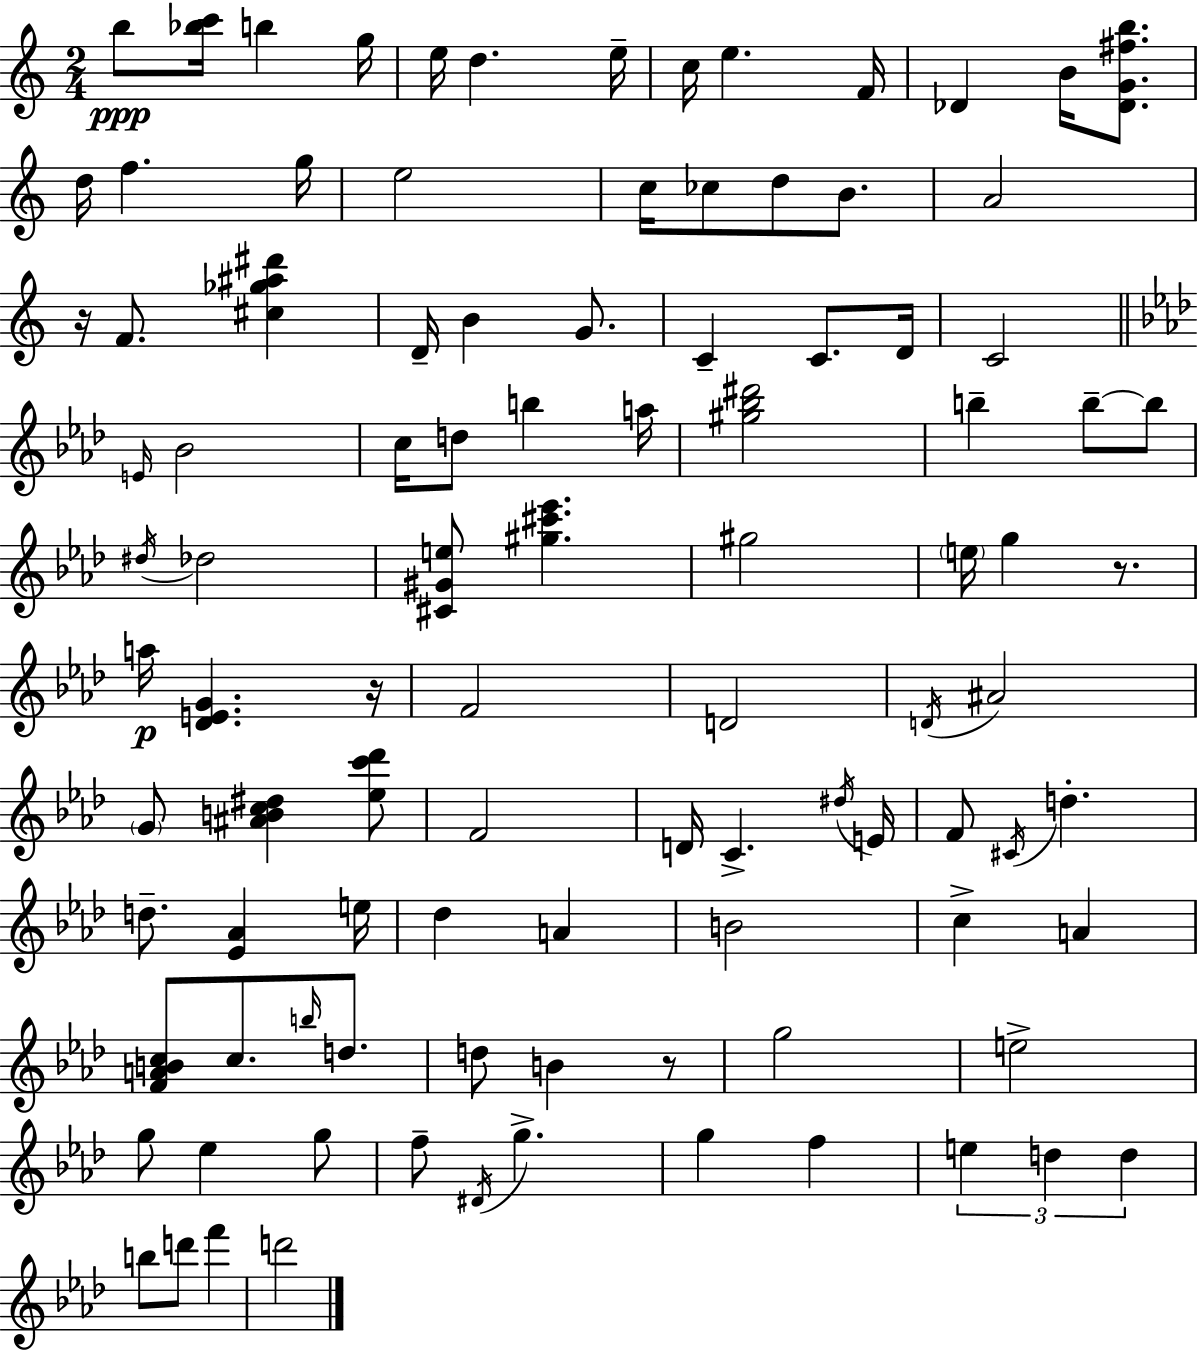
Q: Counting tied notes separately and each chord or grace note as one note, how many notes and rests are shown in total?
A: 100